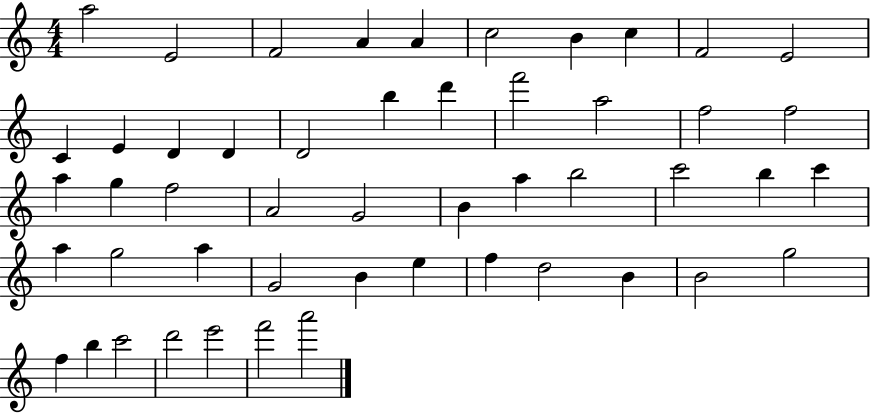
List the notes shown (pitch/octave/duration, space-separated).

A5/h E4/h F4/h A4/q A4/q C5/h B4/q C5/q F4/h E4/h C4/q E4/q D4/q D4/q D4/h B5/q D6/q F6/h A5/h F5/h F5/h A5/q G5/q F5/h A4/h G4/h B4/q A5/q B5/h C6/h B5/q C6/q A5/q G5/h A5/q G4/h B4/q E5/q F5/q D5/h B4/q B4/h G5/h F5/q B5/q C6/h D6/h E6/h F6/h A6/h